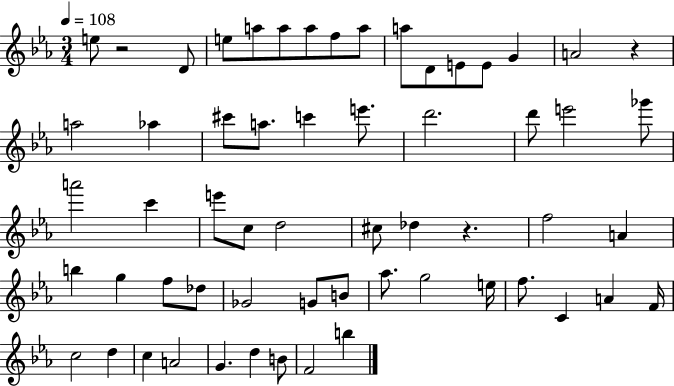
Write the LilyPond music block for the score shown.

{
  \clef treble
  \numericTimeSignature
  \time 3/4
  \key ees \major
  \tempo 4 = 108
  e''8 r2 d'8 | e''8 a''8 a''8 a''8 f''8 a''8 | a''8 d'8 e'8 e'8 g'4 | a'2 r4 | \break a''2 aes''4 | cis'''8 a''8. c'''4 e'''8. | d'''2. | d'''8 e'''2 ges'''8 | \break a'''2 c'''4 | e'''8 c''8 d''2 | cis''8 des''4 r4. | f''2 a'4 | \break b''4 g''4 f''8 des''8 | ges'2 g'8 b'8 | aes''8. g''2 e''16 | f''8. c'4 a'4 f'16 | \break c''2 d''4 | c''4 a'2 | g'4. d''4 b'8 | f'2 b''4 | \break \bar "|."
}